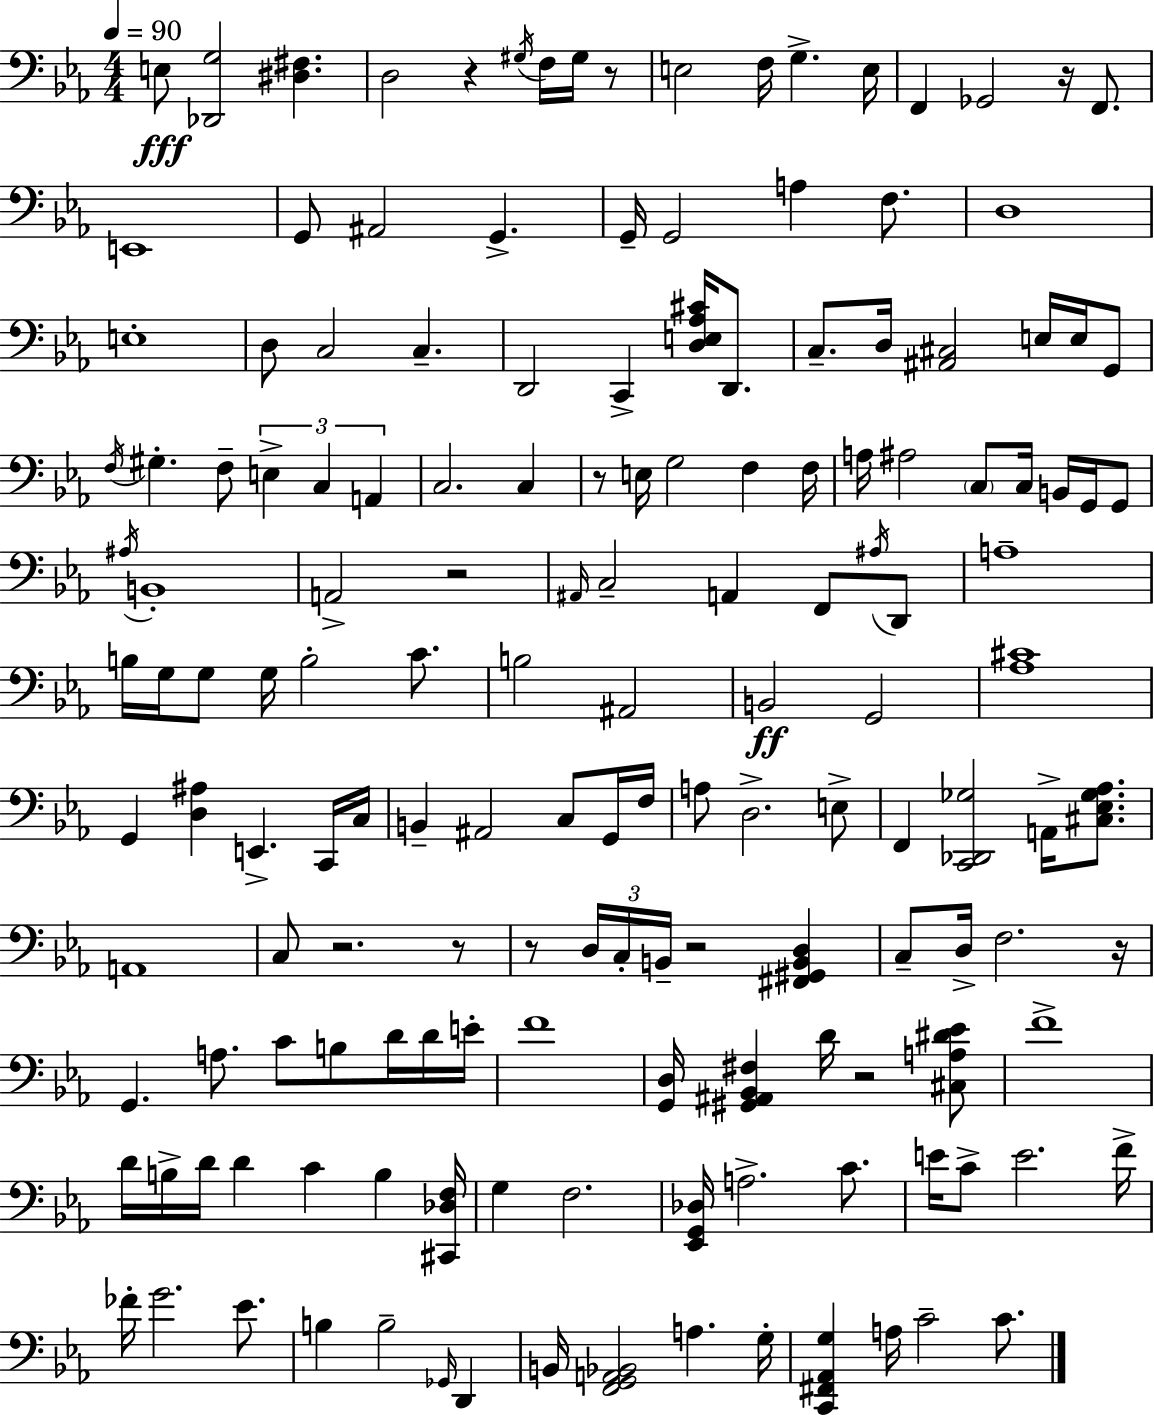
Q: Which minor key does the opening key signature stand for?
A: C minor